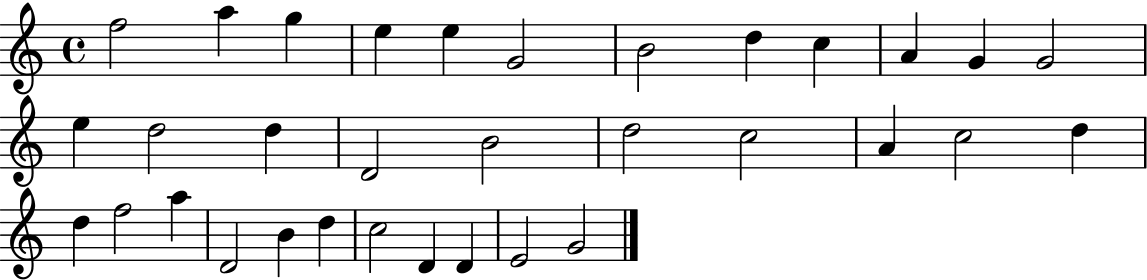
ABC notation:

X:1
T:
M:C
L:1/8
K:C
f4 a2 g2 | e2 e2 G4 | B4 d2 c2 | A2 G2 G4 |
e2 d4 d2 | D4 B4 | d4 c4 | A2 c4 d2 |
d2 f4 a2 | D4 B2 d2 | c4 D2 D2 | E4 G4 |]